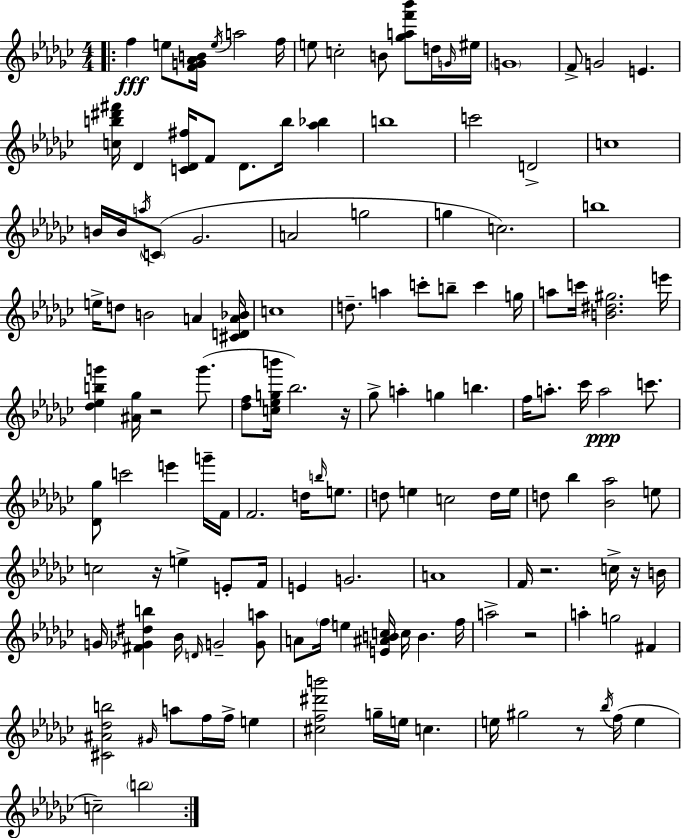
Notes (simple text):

F5/q E5/e [F4,G4,Ab4,B4]/s {E5/s} A5/h F5/s E5/e C5/h B4/e [Gb5,A5,F6,Bb6]/e D5/s {G4/s} E#5/s G4/w F4/e G4/h E4/q. [C5,B5,D#6,F#6]/s Db4/q [C4,Db4,F#5]/s F4/e Db4/e. B5/s [Ab5,Bb5]/q B5/w C6/h D4/h C5/w B4/s B4/s {A5/s} C4/e Gb4/h. A4/h G5/h G5/q C5/h. B5/w E5/s D5/e B4/h A4/q [C#4,D4,A4,Bb4]/s C5/w D5/e. A5/q C6/e B5/e C6/q G5/s A5/e C6/s [B4,D#5,G#5]/h. E6/s [Db5,Eb5,B5,G6]/q [A#4,Gb5]/s R/h G6/e. [Db5,F5]/e [C5,Eb5,G5,B6]/s Bb5/h. R/s Gb5/e A5/q G5/q B5/q. F5/s A5/e. Cb6/s A5/h C6/e. [Db4,Gb5]/e C6/h E6/q G6/s F4/s F4/h. D5/s {B5/s} E5/e. D5/e E5/q C5/h D5/s E5/s D5/e Bb5/q [Bb4,Ab5]/h E5/e C5/h R/s E5/q E4/e F4/s E4/q G4/h. A4/w F4/s R/h. C5/s R/s B4/s G4/s [F#4,Gb4,D#5,B5]/q Bb4/s {D4/s} G4/h [G4,A5]/e A4/e F5/s E5/q [E4,A#4,B4,C5]/s C5/s B4/q. F5/s A5/h R/h A5/q G5/h F#4/q [C#4,A#4,Db5,B5]/h {G#4/s} A5/e F5/s F5/s E5/q [C#5,F5,D#6,B6]/h G5/s E5/s C5/q. E5/s G#5/h R/e {Bb5/s} F5/s E5/q C5/h B5/h